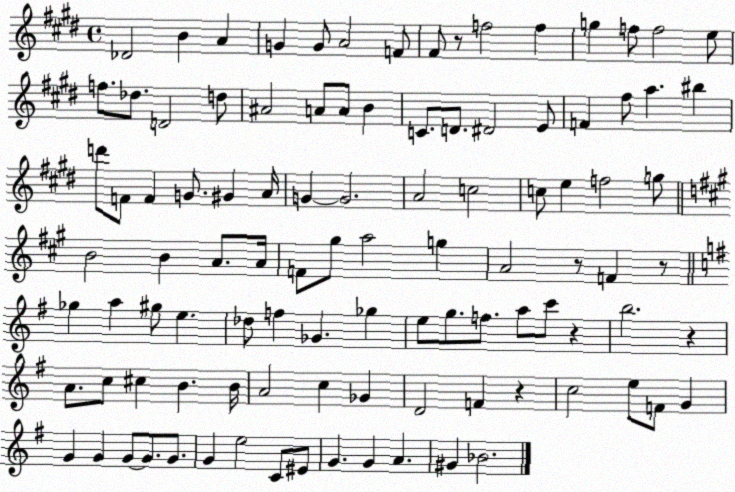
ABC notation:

X:1
T:
M:C
L:1/8
K:E
_D4 B2 A2 | =G2 =G A4 =F | F z =f4 =f2 | =g2 =f =f4 e |
=f3/2 _d3/2 =D4 =d | ^A4 =A =A B2 | =C3/2 =D3/2 ^D4 E | =F2 ^f a3 ^b2 |
=d' =F =F2 =G3/2 ^G2 A/2 | =G2- =G6 | A4 =c4 | =c e2 =f4 =g ||
K:A
B4 B2 A3/2 A/2 | =F g a4 =g2 | A4 z =F2 z ||
K:G
_g2 a2 ^g e3 | _d =f2 _G3 _g2 | e g3/2 =f3/2 a c' z2 | b6 z2 |
A3/2 c ^c2 B3 B/2 | A4 c2 _G2 | D4 =F2 z2 | c4 e =F G2 |
G2 G2 G- G3/2 G3/2 | G2 e4 C ^E | G3 G2 A3 | ^G2 _B6 |]